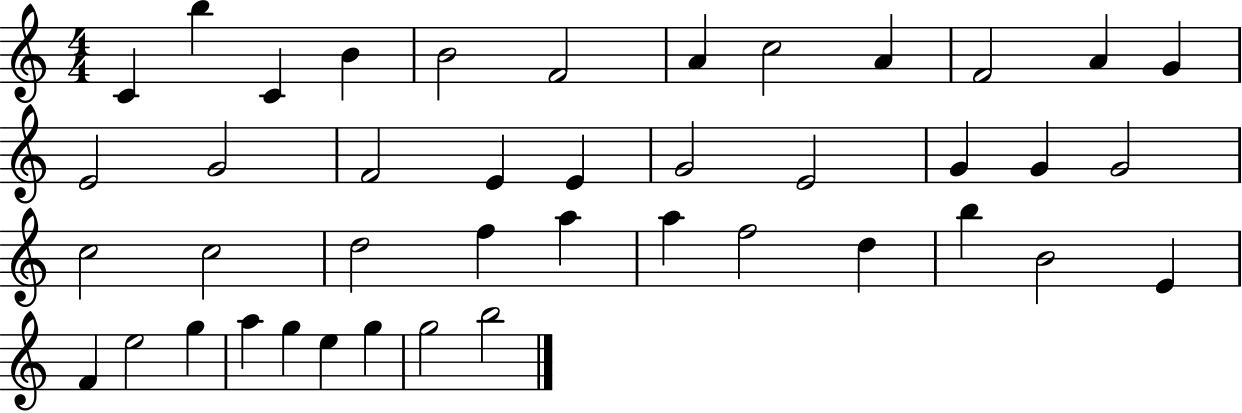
X:1
T:
M:4/4
L:1/8
K:C
C2 b2 C2 B2 | B4 F4 | A2 c4 A2 | F4 A2 G2 |
E4 G4 | F4 E2 E2 | G4 E4 | G2 G2 G4 |
c4 c4 | d4 f2 a2 | a2 f4 d2 | b2 B4 E2 |
F2 e4 g2 | a2 g2 e2 g2 | g4 b4 |]